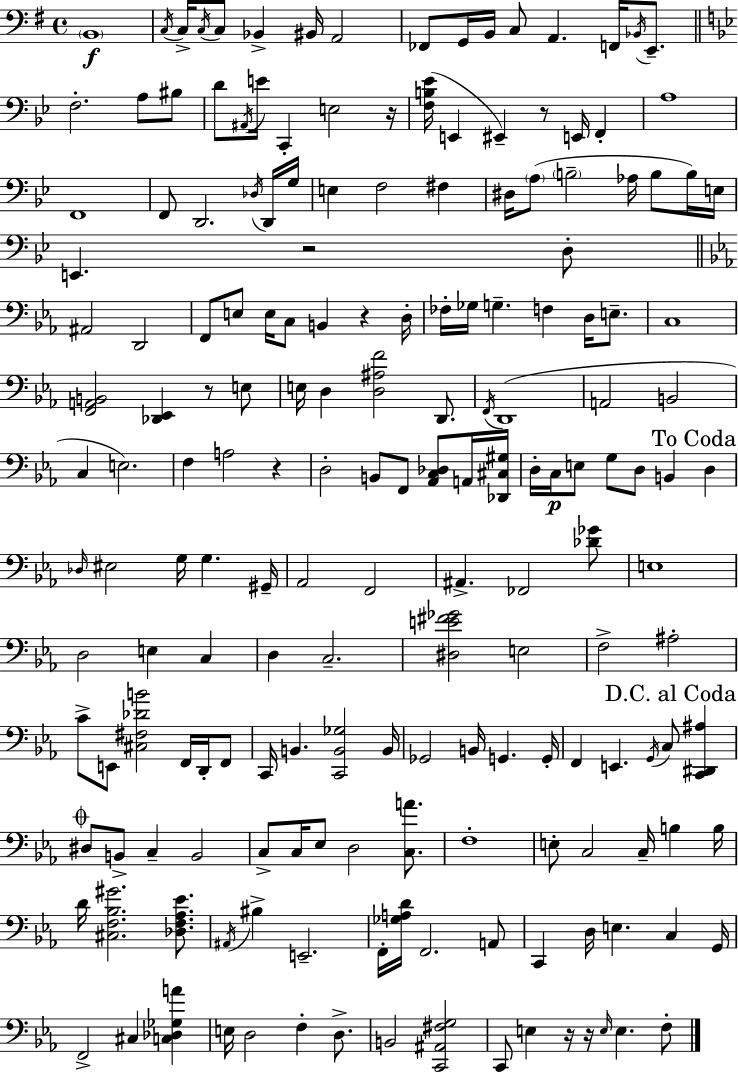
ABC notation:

X:1
T:
M:C
L:1/8
K:G clef=bass
!f!B,,8 | {/C,/2} !accent!C,/2 {/C,/2} C, !accent!_B,,2 ^B,,/2 A,,4 | _F,, G,,/2 B,,/2 C, A,,3 =F,,/2 {/_B,,/2} !tenuto!E,,3/2 ||
K:Bb clef=bass
.F,6 A, ^B, | D {/^A,,/2} =E/2 .C,,2 =E,4 z/2 | ([F,=B,E]/2 =E,,2 !tenuto!^E,,2) z =E,,/2 .F,,2 | A,8 |
F,,8 | F,, D,,6 {/_D,/2} =D,,/2 G,/2 | =E,2 F,4 ^F,2 | ^D,/2 (A, !tenuto!=B,4 _A,/2 =B, =B,/2) =E,/2 |
=E,,3 z4 .D, ||
K:Eb clef=bass
^A,,4 D,,4 | F,, =E, =E,/2 C, =B,,2 z2 .D,/2 | ._F,/2 _G,/2 !tenuto!=G,3 =F,2 D,/2 !tenuto!=E,3/2 | C,8 |
[F,,=A,,=B,,]4 [_D,,E,,]2 z =E, | =E,/2 D,2 [D,^A,F]4 D,,3/2 | {/F,,/2} (D,,8 | =A,,4 =B,,4 |
C,2 =E,6) | F,2 =A,4 z2 | .D,4 =B,, F,, [A,,C,_D,] =A,,/2 [_D,,^C,^G,]/2 | .D,/2 !p!C,/2 =E, G, D, =B,,2 D,2 "^To Coda"|
{_D,/2} ^E,4 G,/2 G,3 !tenuto!^G,,/2 | A,,4 F,,4 | !accent!^A,,3 _F,,4 [_D_G] | =E,8 |
D,4 =E,2 C,2 | D,2 !tenuto!C,6 | [^D,=E^F_G]4 =E,4 | !accent!F,4 .^A,4 |
!accent!C =E,, [^C,^F,_D=B]4 =F,,/2 .=D,,/2 =F,, | C,,/2 =B,,3 [C,,=B,,_G,]4 =B,,/2 | _G,,4 =B,,/2 =G,,3 .=G,,/2 | F,,2 =E,,3 {/G,,/2} C, [C,,^D,,^A,]2 "^D.C. al Coda"|
!coda!^D, !accent!=B,, !tenuto!C,2 =B,,4 | !accent!C, C,/2 E, D,4 [C,=A]3/2 | .F,8 | .=E, C,4 !tenuto!C,/2 =B,2 =B,/2 |
D/2 [^C,F,B,^G]6 [_D,F,A,E]3/2 | {/^A,,/2} !accent!^B,2 !tenuto!=E,,6 | .F,,/2 [_G,=A,D]/2 F,,6 =A,, | C,,2 D,/2 =E,3 C,2 G,,/2 |
!accent!F,,4 ^C,2 [=C,_D,_G,=A]2 | =E,/2 D,4 .F,2 !accent!D,3/2 | =B,,4 [C,,^A,,^F,G,]4 | C,, =E,2 z/2 z/2 {=E,/2} =E,3 .F, |]